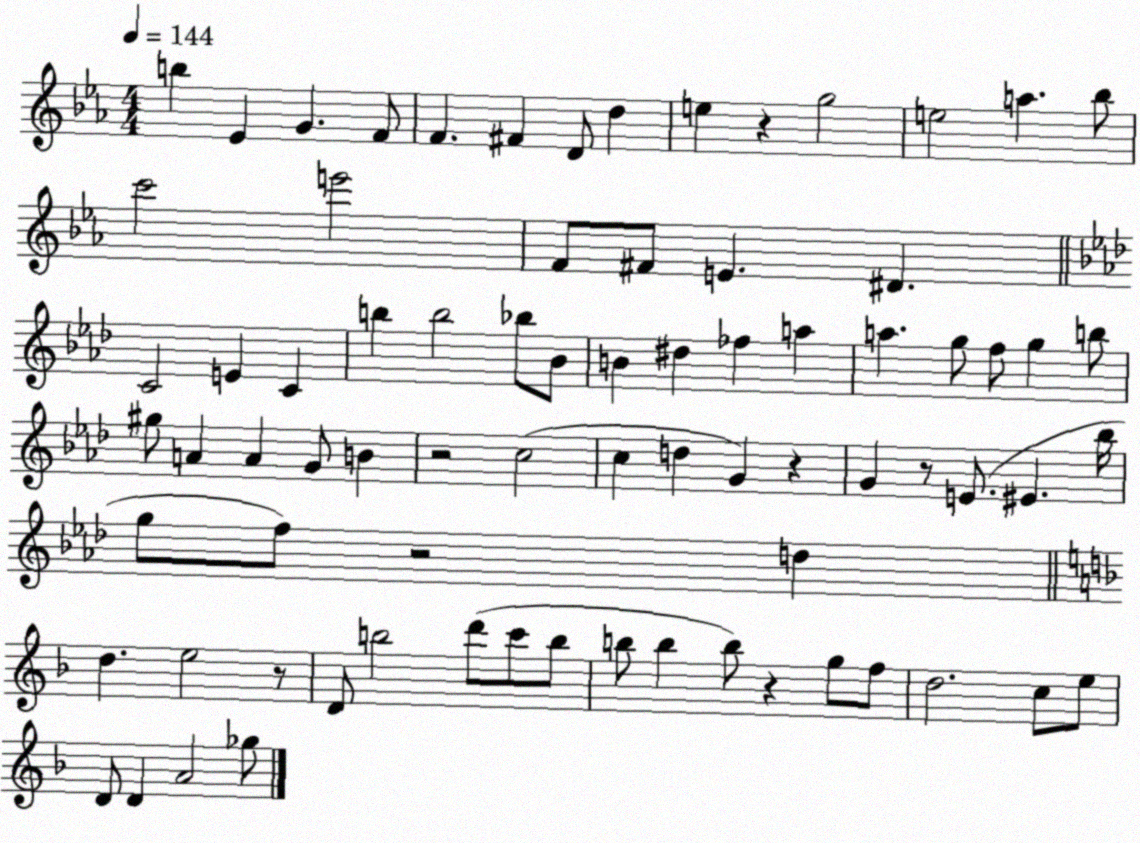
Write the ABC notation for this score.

X:1
T:
M:4/4
L:1/8
Q:1/4=144
K:Eb
=b2 E2 G3 F | F3 ^F2 D d2 | =e2 z2 g4 | =e4 =a3 b |
c'4 =e'4 | F ^F =E3 ^D3 ||
K:Fm
C4 =E2 C2 | =b2 =b4 _b _B | =B2 ^d2 _f2 =a2 | =a3 g f g2 =b |
^g =A2 =A2 =G =B2 | z4 (c4 | c2 =d2 G2) z2 | G2 z (=E3/2 ^E3 b/2 |
g f) z4 =d2 ||
K:Dm
d3 e4 z | D =b4 (d' c' =b | =b =b2 =b) z2 g f | d6 c e |
D D2 A4 _g |]